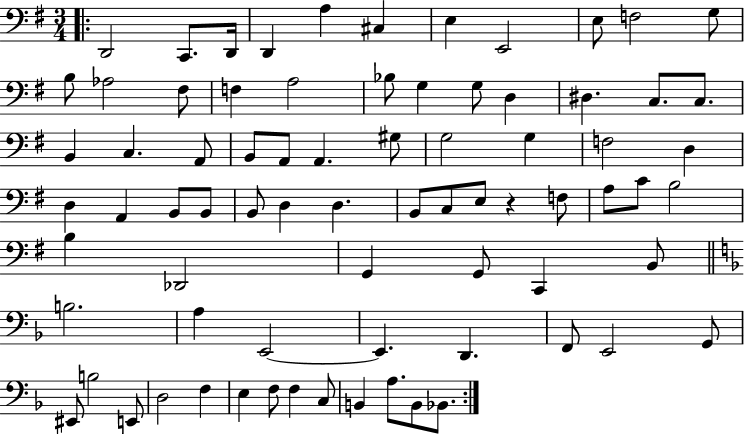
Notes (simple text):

D2/h C2/e. D2/s D2/q A3/q C#3/q E3/q E2/h E3/e F3/h G3/e B3/e Ab3/h F#3/e F3/q A3/h Bb3/e G3/q G3/e D3/q D#3/q. C3/e. C3/e. B2/q C3/q. A2/e B2/e A2/e A2/q. G#3/e G3/h G3/q F3/h D3/q D3/q A2/q B2/e B2/e B2/e D3/q D3/q. B2/e C3/e E3/e R/q F3/e A3/e C4/e B3/h B3/q Db2/h G2/q G2/e C2/q B2/e B3/h. A3/q E2/h E2/q. D2/q. F2/e E2/h G2/e E#2/e B3/h E2/e D3/h F3/q E3/q F3/e F3/q C3/e B2/q A3/e. B2/e Bb2/e.